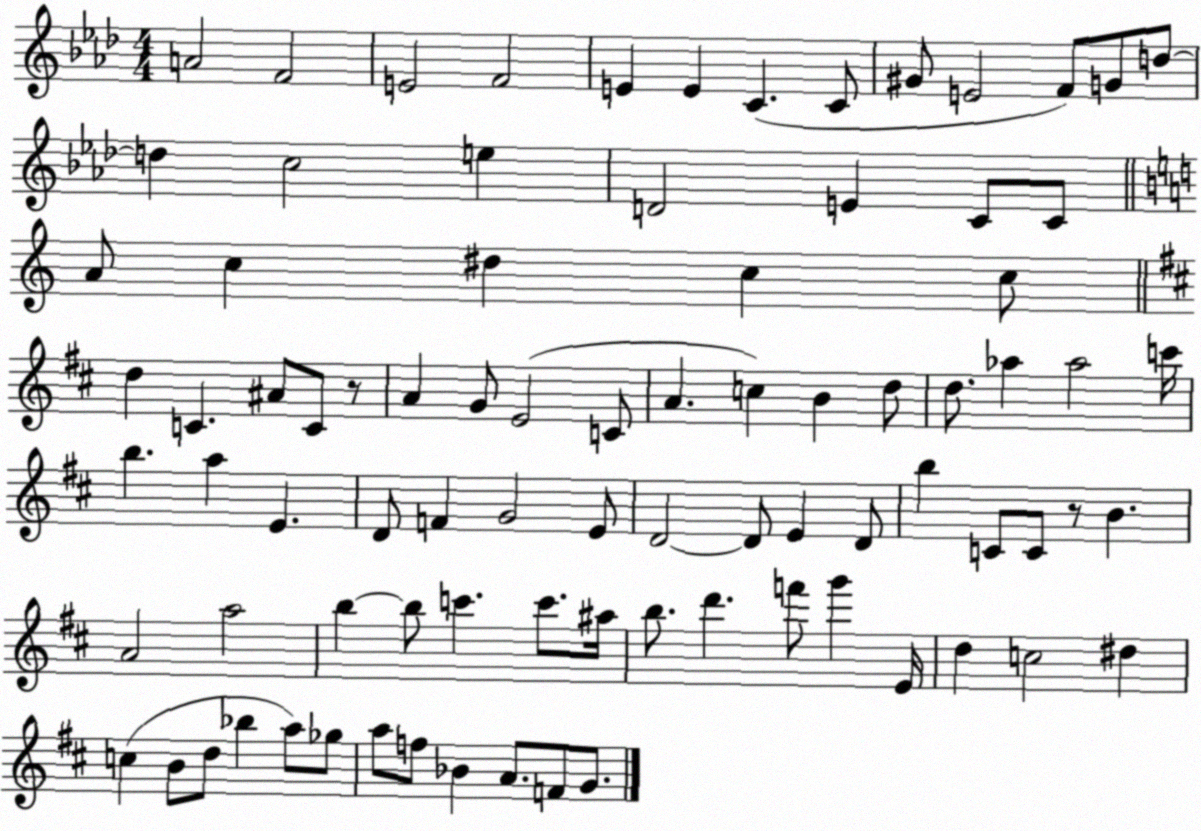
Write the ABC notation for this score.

X:1
T:
M:4/4
L:1/8
K:Ab
=A4 F4 | =E4 F4 | =E2 =E2 (C3 C | ^G =E4 F) =G =d- |
=d2 c4 =e2 | =D4 =E2 C C ||
K:Am
A c2 ^d2 c2 c ||
K:Bm
d2 =C3 ^A =C z | A2 G (E4 =C | A3 =c2) B2 d | d3/2 _a2 _a4 =c'/2 |
b3 a2 E3 | D =F2 G4 E | D4- D E2 D | b2 =C =C z B3 |
A4 a4 | b2- b =c'3 =c'3/2 ^a/2 | b3/2 d'3 =f' g'2 E/2 | d2 =c4 ^d2 |
(=c2 B d _b2 a) _g | a =f _B2 A3/2 =F G3/2 |]